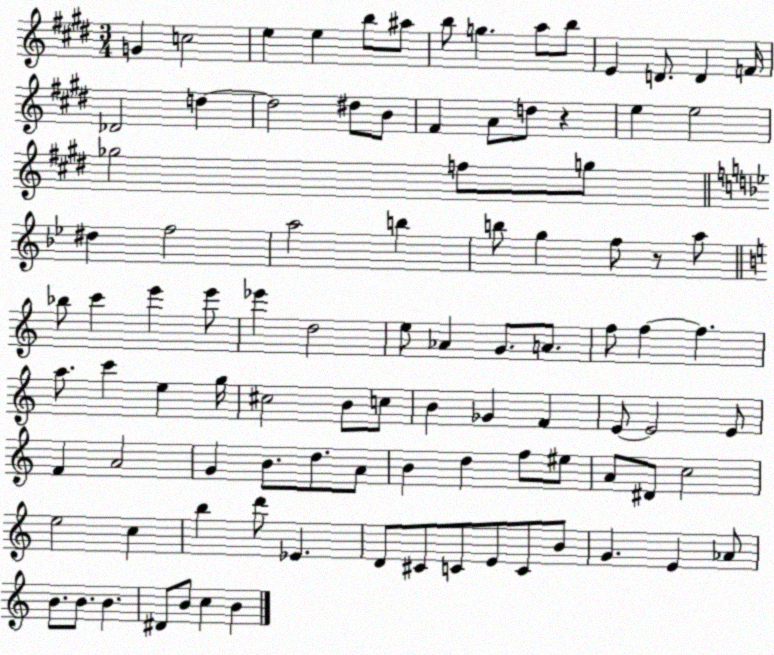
X:1
T:
M:3/4
L:1/8
K:E
=G2 =c4 | e2 e2 b ^a | b =g3 a b | E2 =D3/2 =D2 =F/2 |
_D4 =d2- | =d4 ^d B | F2 A =d z2 | e2 e4 |
_g4 =f =g ||
K:Bb
^d2 f4 | a4 =b2 | =b g2 f z a ||
K:Am
_b c'2 e'2 e' | _e'2 d4 | e _A2 G3/2 =A3/2 | f f2- f3 |
a3/2 c'2 e2 g/2 | ^c4 B =c | B2 _G2 F2 | E- E4 E |
F2 A4 | G2 B3/2 d3/2 A | B2 d2 f ^e | A ^D c4 |
e4 c2 | b2 d' _E3 | D ^C =C E =C B | G3 E2 _A |
B3/2 B3/2 B3 | ^D B c2 B2 |]